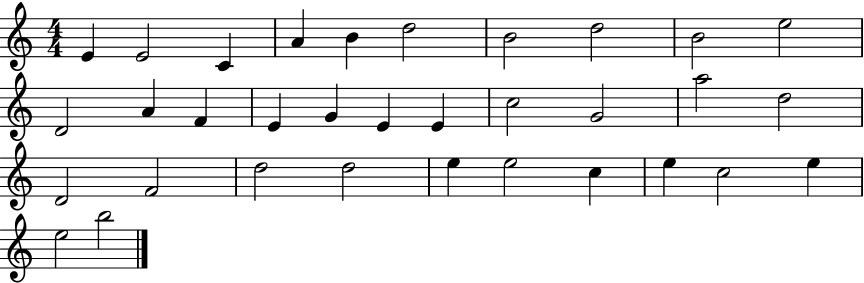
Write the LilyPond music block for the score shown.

{
  \clef treble
  \numericTimeSignature
  \time 4/4
  \key c \major
  e'4 e'2 c'4 | a'4 b'4 d''2 | b'2 d''2 | b'2 e''2 | \break d'2 a'4 f'4 | e'4 g'4 e'4 e'4 | c''2 g'2 | a''2 d''2 | \break d'2 f'2 | d''2 d''2 | e''4 e''2 c''4 | e''4 c''2 e''4 | \break e''2 b''2 | \bar "|."
}